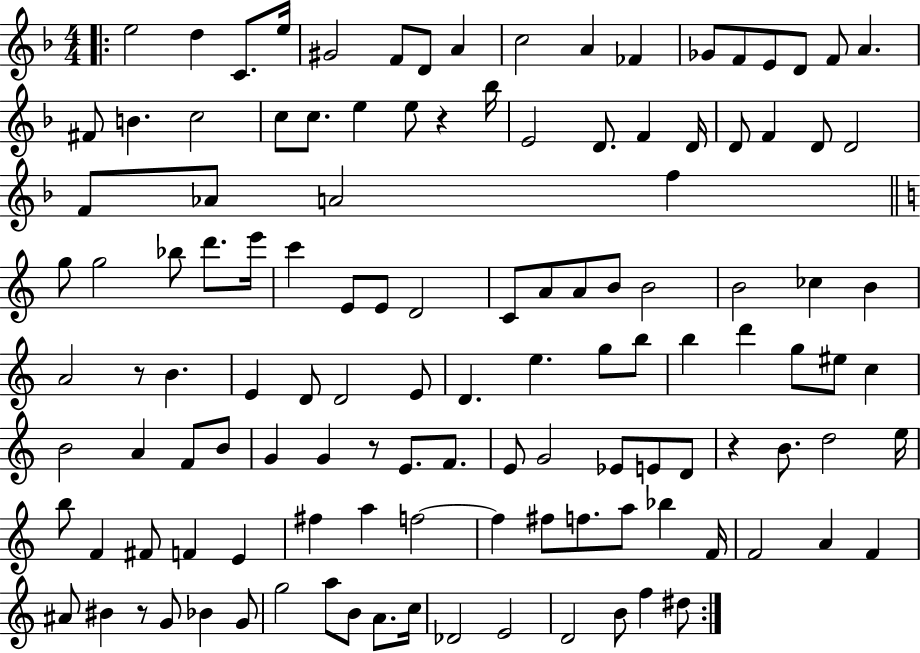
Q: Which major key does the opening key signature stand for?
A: F major